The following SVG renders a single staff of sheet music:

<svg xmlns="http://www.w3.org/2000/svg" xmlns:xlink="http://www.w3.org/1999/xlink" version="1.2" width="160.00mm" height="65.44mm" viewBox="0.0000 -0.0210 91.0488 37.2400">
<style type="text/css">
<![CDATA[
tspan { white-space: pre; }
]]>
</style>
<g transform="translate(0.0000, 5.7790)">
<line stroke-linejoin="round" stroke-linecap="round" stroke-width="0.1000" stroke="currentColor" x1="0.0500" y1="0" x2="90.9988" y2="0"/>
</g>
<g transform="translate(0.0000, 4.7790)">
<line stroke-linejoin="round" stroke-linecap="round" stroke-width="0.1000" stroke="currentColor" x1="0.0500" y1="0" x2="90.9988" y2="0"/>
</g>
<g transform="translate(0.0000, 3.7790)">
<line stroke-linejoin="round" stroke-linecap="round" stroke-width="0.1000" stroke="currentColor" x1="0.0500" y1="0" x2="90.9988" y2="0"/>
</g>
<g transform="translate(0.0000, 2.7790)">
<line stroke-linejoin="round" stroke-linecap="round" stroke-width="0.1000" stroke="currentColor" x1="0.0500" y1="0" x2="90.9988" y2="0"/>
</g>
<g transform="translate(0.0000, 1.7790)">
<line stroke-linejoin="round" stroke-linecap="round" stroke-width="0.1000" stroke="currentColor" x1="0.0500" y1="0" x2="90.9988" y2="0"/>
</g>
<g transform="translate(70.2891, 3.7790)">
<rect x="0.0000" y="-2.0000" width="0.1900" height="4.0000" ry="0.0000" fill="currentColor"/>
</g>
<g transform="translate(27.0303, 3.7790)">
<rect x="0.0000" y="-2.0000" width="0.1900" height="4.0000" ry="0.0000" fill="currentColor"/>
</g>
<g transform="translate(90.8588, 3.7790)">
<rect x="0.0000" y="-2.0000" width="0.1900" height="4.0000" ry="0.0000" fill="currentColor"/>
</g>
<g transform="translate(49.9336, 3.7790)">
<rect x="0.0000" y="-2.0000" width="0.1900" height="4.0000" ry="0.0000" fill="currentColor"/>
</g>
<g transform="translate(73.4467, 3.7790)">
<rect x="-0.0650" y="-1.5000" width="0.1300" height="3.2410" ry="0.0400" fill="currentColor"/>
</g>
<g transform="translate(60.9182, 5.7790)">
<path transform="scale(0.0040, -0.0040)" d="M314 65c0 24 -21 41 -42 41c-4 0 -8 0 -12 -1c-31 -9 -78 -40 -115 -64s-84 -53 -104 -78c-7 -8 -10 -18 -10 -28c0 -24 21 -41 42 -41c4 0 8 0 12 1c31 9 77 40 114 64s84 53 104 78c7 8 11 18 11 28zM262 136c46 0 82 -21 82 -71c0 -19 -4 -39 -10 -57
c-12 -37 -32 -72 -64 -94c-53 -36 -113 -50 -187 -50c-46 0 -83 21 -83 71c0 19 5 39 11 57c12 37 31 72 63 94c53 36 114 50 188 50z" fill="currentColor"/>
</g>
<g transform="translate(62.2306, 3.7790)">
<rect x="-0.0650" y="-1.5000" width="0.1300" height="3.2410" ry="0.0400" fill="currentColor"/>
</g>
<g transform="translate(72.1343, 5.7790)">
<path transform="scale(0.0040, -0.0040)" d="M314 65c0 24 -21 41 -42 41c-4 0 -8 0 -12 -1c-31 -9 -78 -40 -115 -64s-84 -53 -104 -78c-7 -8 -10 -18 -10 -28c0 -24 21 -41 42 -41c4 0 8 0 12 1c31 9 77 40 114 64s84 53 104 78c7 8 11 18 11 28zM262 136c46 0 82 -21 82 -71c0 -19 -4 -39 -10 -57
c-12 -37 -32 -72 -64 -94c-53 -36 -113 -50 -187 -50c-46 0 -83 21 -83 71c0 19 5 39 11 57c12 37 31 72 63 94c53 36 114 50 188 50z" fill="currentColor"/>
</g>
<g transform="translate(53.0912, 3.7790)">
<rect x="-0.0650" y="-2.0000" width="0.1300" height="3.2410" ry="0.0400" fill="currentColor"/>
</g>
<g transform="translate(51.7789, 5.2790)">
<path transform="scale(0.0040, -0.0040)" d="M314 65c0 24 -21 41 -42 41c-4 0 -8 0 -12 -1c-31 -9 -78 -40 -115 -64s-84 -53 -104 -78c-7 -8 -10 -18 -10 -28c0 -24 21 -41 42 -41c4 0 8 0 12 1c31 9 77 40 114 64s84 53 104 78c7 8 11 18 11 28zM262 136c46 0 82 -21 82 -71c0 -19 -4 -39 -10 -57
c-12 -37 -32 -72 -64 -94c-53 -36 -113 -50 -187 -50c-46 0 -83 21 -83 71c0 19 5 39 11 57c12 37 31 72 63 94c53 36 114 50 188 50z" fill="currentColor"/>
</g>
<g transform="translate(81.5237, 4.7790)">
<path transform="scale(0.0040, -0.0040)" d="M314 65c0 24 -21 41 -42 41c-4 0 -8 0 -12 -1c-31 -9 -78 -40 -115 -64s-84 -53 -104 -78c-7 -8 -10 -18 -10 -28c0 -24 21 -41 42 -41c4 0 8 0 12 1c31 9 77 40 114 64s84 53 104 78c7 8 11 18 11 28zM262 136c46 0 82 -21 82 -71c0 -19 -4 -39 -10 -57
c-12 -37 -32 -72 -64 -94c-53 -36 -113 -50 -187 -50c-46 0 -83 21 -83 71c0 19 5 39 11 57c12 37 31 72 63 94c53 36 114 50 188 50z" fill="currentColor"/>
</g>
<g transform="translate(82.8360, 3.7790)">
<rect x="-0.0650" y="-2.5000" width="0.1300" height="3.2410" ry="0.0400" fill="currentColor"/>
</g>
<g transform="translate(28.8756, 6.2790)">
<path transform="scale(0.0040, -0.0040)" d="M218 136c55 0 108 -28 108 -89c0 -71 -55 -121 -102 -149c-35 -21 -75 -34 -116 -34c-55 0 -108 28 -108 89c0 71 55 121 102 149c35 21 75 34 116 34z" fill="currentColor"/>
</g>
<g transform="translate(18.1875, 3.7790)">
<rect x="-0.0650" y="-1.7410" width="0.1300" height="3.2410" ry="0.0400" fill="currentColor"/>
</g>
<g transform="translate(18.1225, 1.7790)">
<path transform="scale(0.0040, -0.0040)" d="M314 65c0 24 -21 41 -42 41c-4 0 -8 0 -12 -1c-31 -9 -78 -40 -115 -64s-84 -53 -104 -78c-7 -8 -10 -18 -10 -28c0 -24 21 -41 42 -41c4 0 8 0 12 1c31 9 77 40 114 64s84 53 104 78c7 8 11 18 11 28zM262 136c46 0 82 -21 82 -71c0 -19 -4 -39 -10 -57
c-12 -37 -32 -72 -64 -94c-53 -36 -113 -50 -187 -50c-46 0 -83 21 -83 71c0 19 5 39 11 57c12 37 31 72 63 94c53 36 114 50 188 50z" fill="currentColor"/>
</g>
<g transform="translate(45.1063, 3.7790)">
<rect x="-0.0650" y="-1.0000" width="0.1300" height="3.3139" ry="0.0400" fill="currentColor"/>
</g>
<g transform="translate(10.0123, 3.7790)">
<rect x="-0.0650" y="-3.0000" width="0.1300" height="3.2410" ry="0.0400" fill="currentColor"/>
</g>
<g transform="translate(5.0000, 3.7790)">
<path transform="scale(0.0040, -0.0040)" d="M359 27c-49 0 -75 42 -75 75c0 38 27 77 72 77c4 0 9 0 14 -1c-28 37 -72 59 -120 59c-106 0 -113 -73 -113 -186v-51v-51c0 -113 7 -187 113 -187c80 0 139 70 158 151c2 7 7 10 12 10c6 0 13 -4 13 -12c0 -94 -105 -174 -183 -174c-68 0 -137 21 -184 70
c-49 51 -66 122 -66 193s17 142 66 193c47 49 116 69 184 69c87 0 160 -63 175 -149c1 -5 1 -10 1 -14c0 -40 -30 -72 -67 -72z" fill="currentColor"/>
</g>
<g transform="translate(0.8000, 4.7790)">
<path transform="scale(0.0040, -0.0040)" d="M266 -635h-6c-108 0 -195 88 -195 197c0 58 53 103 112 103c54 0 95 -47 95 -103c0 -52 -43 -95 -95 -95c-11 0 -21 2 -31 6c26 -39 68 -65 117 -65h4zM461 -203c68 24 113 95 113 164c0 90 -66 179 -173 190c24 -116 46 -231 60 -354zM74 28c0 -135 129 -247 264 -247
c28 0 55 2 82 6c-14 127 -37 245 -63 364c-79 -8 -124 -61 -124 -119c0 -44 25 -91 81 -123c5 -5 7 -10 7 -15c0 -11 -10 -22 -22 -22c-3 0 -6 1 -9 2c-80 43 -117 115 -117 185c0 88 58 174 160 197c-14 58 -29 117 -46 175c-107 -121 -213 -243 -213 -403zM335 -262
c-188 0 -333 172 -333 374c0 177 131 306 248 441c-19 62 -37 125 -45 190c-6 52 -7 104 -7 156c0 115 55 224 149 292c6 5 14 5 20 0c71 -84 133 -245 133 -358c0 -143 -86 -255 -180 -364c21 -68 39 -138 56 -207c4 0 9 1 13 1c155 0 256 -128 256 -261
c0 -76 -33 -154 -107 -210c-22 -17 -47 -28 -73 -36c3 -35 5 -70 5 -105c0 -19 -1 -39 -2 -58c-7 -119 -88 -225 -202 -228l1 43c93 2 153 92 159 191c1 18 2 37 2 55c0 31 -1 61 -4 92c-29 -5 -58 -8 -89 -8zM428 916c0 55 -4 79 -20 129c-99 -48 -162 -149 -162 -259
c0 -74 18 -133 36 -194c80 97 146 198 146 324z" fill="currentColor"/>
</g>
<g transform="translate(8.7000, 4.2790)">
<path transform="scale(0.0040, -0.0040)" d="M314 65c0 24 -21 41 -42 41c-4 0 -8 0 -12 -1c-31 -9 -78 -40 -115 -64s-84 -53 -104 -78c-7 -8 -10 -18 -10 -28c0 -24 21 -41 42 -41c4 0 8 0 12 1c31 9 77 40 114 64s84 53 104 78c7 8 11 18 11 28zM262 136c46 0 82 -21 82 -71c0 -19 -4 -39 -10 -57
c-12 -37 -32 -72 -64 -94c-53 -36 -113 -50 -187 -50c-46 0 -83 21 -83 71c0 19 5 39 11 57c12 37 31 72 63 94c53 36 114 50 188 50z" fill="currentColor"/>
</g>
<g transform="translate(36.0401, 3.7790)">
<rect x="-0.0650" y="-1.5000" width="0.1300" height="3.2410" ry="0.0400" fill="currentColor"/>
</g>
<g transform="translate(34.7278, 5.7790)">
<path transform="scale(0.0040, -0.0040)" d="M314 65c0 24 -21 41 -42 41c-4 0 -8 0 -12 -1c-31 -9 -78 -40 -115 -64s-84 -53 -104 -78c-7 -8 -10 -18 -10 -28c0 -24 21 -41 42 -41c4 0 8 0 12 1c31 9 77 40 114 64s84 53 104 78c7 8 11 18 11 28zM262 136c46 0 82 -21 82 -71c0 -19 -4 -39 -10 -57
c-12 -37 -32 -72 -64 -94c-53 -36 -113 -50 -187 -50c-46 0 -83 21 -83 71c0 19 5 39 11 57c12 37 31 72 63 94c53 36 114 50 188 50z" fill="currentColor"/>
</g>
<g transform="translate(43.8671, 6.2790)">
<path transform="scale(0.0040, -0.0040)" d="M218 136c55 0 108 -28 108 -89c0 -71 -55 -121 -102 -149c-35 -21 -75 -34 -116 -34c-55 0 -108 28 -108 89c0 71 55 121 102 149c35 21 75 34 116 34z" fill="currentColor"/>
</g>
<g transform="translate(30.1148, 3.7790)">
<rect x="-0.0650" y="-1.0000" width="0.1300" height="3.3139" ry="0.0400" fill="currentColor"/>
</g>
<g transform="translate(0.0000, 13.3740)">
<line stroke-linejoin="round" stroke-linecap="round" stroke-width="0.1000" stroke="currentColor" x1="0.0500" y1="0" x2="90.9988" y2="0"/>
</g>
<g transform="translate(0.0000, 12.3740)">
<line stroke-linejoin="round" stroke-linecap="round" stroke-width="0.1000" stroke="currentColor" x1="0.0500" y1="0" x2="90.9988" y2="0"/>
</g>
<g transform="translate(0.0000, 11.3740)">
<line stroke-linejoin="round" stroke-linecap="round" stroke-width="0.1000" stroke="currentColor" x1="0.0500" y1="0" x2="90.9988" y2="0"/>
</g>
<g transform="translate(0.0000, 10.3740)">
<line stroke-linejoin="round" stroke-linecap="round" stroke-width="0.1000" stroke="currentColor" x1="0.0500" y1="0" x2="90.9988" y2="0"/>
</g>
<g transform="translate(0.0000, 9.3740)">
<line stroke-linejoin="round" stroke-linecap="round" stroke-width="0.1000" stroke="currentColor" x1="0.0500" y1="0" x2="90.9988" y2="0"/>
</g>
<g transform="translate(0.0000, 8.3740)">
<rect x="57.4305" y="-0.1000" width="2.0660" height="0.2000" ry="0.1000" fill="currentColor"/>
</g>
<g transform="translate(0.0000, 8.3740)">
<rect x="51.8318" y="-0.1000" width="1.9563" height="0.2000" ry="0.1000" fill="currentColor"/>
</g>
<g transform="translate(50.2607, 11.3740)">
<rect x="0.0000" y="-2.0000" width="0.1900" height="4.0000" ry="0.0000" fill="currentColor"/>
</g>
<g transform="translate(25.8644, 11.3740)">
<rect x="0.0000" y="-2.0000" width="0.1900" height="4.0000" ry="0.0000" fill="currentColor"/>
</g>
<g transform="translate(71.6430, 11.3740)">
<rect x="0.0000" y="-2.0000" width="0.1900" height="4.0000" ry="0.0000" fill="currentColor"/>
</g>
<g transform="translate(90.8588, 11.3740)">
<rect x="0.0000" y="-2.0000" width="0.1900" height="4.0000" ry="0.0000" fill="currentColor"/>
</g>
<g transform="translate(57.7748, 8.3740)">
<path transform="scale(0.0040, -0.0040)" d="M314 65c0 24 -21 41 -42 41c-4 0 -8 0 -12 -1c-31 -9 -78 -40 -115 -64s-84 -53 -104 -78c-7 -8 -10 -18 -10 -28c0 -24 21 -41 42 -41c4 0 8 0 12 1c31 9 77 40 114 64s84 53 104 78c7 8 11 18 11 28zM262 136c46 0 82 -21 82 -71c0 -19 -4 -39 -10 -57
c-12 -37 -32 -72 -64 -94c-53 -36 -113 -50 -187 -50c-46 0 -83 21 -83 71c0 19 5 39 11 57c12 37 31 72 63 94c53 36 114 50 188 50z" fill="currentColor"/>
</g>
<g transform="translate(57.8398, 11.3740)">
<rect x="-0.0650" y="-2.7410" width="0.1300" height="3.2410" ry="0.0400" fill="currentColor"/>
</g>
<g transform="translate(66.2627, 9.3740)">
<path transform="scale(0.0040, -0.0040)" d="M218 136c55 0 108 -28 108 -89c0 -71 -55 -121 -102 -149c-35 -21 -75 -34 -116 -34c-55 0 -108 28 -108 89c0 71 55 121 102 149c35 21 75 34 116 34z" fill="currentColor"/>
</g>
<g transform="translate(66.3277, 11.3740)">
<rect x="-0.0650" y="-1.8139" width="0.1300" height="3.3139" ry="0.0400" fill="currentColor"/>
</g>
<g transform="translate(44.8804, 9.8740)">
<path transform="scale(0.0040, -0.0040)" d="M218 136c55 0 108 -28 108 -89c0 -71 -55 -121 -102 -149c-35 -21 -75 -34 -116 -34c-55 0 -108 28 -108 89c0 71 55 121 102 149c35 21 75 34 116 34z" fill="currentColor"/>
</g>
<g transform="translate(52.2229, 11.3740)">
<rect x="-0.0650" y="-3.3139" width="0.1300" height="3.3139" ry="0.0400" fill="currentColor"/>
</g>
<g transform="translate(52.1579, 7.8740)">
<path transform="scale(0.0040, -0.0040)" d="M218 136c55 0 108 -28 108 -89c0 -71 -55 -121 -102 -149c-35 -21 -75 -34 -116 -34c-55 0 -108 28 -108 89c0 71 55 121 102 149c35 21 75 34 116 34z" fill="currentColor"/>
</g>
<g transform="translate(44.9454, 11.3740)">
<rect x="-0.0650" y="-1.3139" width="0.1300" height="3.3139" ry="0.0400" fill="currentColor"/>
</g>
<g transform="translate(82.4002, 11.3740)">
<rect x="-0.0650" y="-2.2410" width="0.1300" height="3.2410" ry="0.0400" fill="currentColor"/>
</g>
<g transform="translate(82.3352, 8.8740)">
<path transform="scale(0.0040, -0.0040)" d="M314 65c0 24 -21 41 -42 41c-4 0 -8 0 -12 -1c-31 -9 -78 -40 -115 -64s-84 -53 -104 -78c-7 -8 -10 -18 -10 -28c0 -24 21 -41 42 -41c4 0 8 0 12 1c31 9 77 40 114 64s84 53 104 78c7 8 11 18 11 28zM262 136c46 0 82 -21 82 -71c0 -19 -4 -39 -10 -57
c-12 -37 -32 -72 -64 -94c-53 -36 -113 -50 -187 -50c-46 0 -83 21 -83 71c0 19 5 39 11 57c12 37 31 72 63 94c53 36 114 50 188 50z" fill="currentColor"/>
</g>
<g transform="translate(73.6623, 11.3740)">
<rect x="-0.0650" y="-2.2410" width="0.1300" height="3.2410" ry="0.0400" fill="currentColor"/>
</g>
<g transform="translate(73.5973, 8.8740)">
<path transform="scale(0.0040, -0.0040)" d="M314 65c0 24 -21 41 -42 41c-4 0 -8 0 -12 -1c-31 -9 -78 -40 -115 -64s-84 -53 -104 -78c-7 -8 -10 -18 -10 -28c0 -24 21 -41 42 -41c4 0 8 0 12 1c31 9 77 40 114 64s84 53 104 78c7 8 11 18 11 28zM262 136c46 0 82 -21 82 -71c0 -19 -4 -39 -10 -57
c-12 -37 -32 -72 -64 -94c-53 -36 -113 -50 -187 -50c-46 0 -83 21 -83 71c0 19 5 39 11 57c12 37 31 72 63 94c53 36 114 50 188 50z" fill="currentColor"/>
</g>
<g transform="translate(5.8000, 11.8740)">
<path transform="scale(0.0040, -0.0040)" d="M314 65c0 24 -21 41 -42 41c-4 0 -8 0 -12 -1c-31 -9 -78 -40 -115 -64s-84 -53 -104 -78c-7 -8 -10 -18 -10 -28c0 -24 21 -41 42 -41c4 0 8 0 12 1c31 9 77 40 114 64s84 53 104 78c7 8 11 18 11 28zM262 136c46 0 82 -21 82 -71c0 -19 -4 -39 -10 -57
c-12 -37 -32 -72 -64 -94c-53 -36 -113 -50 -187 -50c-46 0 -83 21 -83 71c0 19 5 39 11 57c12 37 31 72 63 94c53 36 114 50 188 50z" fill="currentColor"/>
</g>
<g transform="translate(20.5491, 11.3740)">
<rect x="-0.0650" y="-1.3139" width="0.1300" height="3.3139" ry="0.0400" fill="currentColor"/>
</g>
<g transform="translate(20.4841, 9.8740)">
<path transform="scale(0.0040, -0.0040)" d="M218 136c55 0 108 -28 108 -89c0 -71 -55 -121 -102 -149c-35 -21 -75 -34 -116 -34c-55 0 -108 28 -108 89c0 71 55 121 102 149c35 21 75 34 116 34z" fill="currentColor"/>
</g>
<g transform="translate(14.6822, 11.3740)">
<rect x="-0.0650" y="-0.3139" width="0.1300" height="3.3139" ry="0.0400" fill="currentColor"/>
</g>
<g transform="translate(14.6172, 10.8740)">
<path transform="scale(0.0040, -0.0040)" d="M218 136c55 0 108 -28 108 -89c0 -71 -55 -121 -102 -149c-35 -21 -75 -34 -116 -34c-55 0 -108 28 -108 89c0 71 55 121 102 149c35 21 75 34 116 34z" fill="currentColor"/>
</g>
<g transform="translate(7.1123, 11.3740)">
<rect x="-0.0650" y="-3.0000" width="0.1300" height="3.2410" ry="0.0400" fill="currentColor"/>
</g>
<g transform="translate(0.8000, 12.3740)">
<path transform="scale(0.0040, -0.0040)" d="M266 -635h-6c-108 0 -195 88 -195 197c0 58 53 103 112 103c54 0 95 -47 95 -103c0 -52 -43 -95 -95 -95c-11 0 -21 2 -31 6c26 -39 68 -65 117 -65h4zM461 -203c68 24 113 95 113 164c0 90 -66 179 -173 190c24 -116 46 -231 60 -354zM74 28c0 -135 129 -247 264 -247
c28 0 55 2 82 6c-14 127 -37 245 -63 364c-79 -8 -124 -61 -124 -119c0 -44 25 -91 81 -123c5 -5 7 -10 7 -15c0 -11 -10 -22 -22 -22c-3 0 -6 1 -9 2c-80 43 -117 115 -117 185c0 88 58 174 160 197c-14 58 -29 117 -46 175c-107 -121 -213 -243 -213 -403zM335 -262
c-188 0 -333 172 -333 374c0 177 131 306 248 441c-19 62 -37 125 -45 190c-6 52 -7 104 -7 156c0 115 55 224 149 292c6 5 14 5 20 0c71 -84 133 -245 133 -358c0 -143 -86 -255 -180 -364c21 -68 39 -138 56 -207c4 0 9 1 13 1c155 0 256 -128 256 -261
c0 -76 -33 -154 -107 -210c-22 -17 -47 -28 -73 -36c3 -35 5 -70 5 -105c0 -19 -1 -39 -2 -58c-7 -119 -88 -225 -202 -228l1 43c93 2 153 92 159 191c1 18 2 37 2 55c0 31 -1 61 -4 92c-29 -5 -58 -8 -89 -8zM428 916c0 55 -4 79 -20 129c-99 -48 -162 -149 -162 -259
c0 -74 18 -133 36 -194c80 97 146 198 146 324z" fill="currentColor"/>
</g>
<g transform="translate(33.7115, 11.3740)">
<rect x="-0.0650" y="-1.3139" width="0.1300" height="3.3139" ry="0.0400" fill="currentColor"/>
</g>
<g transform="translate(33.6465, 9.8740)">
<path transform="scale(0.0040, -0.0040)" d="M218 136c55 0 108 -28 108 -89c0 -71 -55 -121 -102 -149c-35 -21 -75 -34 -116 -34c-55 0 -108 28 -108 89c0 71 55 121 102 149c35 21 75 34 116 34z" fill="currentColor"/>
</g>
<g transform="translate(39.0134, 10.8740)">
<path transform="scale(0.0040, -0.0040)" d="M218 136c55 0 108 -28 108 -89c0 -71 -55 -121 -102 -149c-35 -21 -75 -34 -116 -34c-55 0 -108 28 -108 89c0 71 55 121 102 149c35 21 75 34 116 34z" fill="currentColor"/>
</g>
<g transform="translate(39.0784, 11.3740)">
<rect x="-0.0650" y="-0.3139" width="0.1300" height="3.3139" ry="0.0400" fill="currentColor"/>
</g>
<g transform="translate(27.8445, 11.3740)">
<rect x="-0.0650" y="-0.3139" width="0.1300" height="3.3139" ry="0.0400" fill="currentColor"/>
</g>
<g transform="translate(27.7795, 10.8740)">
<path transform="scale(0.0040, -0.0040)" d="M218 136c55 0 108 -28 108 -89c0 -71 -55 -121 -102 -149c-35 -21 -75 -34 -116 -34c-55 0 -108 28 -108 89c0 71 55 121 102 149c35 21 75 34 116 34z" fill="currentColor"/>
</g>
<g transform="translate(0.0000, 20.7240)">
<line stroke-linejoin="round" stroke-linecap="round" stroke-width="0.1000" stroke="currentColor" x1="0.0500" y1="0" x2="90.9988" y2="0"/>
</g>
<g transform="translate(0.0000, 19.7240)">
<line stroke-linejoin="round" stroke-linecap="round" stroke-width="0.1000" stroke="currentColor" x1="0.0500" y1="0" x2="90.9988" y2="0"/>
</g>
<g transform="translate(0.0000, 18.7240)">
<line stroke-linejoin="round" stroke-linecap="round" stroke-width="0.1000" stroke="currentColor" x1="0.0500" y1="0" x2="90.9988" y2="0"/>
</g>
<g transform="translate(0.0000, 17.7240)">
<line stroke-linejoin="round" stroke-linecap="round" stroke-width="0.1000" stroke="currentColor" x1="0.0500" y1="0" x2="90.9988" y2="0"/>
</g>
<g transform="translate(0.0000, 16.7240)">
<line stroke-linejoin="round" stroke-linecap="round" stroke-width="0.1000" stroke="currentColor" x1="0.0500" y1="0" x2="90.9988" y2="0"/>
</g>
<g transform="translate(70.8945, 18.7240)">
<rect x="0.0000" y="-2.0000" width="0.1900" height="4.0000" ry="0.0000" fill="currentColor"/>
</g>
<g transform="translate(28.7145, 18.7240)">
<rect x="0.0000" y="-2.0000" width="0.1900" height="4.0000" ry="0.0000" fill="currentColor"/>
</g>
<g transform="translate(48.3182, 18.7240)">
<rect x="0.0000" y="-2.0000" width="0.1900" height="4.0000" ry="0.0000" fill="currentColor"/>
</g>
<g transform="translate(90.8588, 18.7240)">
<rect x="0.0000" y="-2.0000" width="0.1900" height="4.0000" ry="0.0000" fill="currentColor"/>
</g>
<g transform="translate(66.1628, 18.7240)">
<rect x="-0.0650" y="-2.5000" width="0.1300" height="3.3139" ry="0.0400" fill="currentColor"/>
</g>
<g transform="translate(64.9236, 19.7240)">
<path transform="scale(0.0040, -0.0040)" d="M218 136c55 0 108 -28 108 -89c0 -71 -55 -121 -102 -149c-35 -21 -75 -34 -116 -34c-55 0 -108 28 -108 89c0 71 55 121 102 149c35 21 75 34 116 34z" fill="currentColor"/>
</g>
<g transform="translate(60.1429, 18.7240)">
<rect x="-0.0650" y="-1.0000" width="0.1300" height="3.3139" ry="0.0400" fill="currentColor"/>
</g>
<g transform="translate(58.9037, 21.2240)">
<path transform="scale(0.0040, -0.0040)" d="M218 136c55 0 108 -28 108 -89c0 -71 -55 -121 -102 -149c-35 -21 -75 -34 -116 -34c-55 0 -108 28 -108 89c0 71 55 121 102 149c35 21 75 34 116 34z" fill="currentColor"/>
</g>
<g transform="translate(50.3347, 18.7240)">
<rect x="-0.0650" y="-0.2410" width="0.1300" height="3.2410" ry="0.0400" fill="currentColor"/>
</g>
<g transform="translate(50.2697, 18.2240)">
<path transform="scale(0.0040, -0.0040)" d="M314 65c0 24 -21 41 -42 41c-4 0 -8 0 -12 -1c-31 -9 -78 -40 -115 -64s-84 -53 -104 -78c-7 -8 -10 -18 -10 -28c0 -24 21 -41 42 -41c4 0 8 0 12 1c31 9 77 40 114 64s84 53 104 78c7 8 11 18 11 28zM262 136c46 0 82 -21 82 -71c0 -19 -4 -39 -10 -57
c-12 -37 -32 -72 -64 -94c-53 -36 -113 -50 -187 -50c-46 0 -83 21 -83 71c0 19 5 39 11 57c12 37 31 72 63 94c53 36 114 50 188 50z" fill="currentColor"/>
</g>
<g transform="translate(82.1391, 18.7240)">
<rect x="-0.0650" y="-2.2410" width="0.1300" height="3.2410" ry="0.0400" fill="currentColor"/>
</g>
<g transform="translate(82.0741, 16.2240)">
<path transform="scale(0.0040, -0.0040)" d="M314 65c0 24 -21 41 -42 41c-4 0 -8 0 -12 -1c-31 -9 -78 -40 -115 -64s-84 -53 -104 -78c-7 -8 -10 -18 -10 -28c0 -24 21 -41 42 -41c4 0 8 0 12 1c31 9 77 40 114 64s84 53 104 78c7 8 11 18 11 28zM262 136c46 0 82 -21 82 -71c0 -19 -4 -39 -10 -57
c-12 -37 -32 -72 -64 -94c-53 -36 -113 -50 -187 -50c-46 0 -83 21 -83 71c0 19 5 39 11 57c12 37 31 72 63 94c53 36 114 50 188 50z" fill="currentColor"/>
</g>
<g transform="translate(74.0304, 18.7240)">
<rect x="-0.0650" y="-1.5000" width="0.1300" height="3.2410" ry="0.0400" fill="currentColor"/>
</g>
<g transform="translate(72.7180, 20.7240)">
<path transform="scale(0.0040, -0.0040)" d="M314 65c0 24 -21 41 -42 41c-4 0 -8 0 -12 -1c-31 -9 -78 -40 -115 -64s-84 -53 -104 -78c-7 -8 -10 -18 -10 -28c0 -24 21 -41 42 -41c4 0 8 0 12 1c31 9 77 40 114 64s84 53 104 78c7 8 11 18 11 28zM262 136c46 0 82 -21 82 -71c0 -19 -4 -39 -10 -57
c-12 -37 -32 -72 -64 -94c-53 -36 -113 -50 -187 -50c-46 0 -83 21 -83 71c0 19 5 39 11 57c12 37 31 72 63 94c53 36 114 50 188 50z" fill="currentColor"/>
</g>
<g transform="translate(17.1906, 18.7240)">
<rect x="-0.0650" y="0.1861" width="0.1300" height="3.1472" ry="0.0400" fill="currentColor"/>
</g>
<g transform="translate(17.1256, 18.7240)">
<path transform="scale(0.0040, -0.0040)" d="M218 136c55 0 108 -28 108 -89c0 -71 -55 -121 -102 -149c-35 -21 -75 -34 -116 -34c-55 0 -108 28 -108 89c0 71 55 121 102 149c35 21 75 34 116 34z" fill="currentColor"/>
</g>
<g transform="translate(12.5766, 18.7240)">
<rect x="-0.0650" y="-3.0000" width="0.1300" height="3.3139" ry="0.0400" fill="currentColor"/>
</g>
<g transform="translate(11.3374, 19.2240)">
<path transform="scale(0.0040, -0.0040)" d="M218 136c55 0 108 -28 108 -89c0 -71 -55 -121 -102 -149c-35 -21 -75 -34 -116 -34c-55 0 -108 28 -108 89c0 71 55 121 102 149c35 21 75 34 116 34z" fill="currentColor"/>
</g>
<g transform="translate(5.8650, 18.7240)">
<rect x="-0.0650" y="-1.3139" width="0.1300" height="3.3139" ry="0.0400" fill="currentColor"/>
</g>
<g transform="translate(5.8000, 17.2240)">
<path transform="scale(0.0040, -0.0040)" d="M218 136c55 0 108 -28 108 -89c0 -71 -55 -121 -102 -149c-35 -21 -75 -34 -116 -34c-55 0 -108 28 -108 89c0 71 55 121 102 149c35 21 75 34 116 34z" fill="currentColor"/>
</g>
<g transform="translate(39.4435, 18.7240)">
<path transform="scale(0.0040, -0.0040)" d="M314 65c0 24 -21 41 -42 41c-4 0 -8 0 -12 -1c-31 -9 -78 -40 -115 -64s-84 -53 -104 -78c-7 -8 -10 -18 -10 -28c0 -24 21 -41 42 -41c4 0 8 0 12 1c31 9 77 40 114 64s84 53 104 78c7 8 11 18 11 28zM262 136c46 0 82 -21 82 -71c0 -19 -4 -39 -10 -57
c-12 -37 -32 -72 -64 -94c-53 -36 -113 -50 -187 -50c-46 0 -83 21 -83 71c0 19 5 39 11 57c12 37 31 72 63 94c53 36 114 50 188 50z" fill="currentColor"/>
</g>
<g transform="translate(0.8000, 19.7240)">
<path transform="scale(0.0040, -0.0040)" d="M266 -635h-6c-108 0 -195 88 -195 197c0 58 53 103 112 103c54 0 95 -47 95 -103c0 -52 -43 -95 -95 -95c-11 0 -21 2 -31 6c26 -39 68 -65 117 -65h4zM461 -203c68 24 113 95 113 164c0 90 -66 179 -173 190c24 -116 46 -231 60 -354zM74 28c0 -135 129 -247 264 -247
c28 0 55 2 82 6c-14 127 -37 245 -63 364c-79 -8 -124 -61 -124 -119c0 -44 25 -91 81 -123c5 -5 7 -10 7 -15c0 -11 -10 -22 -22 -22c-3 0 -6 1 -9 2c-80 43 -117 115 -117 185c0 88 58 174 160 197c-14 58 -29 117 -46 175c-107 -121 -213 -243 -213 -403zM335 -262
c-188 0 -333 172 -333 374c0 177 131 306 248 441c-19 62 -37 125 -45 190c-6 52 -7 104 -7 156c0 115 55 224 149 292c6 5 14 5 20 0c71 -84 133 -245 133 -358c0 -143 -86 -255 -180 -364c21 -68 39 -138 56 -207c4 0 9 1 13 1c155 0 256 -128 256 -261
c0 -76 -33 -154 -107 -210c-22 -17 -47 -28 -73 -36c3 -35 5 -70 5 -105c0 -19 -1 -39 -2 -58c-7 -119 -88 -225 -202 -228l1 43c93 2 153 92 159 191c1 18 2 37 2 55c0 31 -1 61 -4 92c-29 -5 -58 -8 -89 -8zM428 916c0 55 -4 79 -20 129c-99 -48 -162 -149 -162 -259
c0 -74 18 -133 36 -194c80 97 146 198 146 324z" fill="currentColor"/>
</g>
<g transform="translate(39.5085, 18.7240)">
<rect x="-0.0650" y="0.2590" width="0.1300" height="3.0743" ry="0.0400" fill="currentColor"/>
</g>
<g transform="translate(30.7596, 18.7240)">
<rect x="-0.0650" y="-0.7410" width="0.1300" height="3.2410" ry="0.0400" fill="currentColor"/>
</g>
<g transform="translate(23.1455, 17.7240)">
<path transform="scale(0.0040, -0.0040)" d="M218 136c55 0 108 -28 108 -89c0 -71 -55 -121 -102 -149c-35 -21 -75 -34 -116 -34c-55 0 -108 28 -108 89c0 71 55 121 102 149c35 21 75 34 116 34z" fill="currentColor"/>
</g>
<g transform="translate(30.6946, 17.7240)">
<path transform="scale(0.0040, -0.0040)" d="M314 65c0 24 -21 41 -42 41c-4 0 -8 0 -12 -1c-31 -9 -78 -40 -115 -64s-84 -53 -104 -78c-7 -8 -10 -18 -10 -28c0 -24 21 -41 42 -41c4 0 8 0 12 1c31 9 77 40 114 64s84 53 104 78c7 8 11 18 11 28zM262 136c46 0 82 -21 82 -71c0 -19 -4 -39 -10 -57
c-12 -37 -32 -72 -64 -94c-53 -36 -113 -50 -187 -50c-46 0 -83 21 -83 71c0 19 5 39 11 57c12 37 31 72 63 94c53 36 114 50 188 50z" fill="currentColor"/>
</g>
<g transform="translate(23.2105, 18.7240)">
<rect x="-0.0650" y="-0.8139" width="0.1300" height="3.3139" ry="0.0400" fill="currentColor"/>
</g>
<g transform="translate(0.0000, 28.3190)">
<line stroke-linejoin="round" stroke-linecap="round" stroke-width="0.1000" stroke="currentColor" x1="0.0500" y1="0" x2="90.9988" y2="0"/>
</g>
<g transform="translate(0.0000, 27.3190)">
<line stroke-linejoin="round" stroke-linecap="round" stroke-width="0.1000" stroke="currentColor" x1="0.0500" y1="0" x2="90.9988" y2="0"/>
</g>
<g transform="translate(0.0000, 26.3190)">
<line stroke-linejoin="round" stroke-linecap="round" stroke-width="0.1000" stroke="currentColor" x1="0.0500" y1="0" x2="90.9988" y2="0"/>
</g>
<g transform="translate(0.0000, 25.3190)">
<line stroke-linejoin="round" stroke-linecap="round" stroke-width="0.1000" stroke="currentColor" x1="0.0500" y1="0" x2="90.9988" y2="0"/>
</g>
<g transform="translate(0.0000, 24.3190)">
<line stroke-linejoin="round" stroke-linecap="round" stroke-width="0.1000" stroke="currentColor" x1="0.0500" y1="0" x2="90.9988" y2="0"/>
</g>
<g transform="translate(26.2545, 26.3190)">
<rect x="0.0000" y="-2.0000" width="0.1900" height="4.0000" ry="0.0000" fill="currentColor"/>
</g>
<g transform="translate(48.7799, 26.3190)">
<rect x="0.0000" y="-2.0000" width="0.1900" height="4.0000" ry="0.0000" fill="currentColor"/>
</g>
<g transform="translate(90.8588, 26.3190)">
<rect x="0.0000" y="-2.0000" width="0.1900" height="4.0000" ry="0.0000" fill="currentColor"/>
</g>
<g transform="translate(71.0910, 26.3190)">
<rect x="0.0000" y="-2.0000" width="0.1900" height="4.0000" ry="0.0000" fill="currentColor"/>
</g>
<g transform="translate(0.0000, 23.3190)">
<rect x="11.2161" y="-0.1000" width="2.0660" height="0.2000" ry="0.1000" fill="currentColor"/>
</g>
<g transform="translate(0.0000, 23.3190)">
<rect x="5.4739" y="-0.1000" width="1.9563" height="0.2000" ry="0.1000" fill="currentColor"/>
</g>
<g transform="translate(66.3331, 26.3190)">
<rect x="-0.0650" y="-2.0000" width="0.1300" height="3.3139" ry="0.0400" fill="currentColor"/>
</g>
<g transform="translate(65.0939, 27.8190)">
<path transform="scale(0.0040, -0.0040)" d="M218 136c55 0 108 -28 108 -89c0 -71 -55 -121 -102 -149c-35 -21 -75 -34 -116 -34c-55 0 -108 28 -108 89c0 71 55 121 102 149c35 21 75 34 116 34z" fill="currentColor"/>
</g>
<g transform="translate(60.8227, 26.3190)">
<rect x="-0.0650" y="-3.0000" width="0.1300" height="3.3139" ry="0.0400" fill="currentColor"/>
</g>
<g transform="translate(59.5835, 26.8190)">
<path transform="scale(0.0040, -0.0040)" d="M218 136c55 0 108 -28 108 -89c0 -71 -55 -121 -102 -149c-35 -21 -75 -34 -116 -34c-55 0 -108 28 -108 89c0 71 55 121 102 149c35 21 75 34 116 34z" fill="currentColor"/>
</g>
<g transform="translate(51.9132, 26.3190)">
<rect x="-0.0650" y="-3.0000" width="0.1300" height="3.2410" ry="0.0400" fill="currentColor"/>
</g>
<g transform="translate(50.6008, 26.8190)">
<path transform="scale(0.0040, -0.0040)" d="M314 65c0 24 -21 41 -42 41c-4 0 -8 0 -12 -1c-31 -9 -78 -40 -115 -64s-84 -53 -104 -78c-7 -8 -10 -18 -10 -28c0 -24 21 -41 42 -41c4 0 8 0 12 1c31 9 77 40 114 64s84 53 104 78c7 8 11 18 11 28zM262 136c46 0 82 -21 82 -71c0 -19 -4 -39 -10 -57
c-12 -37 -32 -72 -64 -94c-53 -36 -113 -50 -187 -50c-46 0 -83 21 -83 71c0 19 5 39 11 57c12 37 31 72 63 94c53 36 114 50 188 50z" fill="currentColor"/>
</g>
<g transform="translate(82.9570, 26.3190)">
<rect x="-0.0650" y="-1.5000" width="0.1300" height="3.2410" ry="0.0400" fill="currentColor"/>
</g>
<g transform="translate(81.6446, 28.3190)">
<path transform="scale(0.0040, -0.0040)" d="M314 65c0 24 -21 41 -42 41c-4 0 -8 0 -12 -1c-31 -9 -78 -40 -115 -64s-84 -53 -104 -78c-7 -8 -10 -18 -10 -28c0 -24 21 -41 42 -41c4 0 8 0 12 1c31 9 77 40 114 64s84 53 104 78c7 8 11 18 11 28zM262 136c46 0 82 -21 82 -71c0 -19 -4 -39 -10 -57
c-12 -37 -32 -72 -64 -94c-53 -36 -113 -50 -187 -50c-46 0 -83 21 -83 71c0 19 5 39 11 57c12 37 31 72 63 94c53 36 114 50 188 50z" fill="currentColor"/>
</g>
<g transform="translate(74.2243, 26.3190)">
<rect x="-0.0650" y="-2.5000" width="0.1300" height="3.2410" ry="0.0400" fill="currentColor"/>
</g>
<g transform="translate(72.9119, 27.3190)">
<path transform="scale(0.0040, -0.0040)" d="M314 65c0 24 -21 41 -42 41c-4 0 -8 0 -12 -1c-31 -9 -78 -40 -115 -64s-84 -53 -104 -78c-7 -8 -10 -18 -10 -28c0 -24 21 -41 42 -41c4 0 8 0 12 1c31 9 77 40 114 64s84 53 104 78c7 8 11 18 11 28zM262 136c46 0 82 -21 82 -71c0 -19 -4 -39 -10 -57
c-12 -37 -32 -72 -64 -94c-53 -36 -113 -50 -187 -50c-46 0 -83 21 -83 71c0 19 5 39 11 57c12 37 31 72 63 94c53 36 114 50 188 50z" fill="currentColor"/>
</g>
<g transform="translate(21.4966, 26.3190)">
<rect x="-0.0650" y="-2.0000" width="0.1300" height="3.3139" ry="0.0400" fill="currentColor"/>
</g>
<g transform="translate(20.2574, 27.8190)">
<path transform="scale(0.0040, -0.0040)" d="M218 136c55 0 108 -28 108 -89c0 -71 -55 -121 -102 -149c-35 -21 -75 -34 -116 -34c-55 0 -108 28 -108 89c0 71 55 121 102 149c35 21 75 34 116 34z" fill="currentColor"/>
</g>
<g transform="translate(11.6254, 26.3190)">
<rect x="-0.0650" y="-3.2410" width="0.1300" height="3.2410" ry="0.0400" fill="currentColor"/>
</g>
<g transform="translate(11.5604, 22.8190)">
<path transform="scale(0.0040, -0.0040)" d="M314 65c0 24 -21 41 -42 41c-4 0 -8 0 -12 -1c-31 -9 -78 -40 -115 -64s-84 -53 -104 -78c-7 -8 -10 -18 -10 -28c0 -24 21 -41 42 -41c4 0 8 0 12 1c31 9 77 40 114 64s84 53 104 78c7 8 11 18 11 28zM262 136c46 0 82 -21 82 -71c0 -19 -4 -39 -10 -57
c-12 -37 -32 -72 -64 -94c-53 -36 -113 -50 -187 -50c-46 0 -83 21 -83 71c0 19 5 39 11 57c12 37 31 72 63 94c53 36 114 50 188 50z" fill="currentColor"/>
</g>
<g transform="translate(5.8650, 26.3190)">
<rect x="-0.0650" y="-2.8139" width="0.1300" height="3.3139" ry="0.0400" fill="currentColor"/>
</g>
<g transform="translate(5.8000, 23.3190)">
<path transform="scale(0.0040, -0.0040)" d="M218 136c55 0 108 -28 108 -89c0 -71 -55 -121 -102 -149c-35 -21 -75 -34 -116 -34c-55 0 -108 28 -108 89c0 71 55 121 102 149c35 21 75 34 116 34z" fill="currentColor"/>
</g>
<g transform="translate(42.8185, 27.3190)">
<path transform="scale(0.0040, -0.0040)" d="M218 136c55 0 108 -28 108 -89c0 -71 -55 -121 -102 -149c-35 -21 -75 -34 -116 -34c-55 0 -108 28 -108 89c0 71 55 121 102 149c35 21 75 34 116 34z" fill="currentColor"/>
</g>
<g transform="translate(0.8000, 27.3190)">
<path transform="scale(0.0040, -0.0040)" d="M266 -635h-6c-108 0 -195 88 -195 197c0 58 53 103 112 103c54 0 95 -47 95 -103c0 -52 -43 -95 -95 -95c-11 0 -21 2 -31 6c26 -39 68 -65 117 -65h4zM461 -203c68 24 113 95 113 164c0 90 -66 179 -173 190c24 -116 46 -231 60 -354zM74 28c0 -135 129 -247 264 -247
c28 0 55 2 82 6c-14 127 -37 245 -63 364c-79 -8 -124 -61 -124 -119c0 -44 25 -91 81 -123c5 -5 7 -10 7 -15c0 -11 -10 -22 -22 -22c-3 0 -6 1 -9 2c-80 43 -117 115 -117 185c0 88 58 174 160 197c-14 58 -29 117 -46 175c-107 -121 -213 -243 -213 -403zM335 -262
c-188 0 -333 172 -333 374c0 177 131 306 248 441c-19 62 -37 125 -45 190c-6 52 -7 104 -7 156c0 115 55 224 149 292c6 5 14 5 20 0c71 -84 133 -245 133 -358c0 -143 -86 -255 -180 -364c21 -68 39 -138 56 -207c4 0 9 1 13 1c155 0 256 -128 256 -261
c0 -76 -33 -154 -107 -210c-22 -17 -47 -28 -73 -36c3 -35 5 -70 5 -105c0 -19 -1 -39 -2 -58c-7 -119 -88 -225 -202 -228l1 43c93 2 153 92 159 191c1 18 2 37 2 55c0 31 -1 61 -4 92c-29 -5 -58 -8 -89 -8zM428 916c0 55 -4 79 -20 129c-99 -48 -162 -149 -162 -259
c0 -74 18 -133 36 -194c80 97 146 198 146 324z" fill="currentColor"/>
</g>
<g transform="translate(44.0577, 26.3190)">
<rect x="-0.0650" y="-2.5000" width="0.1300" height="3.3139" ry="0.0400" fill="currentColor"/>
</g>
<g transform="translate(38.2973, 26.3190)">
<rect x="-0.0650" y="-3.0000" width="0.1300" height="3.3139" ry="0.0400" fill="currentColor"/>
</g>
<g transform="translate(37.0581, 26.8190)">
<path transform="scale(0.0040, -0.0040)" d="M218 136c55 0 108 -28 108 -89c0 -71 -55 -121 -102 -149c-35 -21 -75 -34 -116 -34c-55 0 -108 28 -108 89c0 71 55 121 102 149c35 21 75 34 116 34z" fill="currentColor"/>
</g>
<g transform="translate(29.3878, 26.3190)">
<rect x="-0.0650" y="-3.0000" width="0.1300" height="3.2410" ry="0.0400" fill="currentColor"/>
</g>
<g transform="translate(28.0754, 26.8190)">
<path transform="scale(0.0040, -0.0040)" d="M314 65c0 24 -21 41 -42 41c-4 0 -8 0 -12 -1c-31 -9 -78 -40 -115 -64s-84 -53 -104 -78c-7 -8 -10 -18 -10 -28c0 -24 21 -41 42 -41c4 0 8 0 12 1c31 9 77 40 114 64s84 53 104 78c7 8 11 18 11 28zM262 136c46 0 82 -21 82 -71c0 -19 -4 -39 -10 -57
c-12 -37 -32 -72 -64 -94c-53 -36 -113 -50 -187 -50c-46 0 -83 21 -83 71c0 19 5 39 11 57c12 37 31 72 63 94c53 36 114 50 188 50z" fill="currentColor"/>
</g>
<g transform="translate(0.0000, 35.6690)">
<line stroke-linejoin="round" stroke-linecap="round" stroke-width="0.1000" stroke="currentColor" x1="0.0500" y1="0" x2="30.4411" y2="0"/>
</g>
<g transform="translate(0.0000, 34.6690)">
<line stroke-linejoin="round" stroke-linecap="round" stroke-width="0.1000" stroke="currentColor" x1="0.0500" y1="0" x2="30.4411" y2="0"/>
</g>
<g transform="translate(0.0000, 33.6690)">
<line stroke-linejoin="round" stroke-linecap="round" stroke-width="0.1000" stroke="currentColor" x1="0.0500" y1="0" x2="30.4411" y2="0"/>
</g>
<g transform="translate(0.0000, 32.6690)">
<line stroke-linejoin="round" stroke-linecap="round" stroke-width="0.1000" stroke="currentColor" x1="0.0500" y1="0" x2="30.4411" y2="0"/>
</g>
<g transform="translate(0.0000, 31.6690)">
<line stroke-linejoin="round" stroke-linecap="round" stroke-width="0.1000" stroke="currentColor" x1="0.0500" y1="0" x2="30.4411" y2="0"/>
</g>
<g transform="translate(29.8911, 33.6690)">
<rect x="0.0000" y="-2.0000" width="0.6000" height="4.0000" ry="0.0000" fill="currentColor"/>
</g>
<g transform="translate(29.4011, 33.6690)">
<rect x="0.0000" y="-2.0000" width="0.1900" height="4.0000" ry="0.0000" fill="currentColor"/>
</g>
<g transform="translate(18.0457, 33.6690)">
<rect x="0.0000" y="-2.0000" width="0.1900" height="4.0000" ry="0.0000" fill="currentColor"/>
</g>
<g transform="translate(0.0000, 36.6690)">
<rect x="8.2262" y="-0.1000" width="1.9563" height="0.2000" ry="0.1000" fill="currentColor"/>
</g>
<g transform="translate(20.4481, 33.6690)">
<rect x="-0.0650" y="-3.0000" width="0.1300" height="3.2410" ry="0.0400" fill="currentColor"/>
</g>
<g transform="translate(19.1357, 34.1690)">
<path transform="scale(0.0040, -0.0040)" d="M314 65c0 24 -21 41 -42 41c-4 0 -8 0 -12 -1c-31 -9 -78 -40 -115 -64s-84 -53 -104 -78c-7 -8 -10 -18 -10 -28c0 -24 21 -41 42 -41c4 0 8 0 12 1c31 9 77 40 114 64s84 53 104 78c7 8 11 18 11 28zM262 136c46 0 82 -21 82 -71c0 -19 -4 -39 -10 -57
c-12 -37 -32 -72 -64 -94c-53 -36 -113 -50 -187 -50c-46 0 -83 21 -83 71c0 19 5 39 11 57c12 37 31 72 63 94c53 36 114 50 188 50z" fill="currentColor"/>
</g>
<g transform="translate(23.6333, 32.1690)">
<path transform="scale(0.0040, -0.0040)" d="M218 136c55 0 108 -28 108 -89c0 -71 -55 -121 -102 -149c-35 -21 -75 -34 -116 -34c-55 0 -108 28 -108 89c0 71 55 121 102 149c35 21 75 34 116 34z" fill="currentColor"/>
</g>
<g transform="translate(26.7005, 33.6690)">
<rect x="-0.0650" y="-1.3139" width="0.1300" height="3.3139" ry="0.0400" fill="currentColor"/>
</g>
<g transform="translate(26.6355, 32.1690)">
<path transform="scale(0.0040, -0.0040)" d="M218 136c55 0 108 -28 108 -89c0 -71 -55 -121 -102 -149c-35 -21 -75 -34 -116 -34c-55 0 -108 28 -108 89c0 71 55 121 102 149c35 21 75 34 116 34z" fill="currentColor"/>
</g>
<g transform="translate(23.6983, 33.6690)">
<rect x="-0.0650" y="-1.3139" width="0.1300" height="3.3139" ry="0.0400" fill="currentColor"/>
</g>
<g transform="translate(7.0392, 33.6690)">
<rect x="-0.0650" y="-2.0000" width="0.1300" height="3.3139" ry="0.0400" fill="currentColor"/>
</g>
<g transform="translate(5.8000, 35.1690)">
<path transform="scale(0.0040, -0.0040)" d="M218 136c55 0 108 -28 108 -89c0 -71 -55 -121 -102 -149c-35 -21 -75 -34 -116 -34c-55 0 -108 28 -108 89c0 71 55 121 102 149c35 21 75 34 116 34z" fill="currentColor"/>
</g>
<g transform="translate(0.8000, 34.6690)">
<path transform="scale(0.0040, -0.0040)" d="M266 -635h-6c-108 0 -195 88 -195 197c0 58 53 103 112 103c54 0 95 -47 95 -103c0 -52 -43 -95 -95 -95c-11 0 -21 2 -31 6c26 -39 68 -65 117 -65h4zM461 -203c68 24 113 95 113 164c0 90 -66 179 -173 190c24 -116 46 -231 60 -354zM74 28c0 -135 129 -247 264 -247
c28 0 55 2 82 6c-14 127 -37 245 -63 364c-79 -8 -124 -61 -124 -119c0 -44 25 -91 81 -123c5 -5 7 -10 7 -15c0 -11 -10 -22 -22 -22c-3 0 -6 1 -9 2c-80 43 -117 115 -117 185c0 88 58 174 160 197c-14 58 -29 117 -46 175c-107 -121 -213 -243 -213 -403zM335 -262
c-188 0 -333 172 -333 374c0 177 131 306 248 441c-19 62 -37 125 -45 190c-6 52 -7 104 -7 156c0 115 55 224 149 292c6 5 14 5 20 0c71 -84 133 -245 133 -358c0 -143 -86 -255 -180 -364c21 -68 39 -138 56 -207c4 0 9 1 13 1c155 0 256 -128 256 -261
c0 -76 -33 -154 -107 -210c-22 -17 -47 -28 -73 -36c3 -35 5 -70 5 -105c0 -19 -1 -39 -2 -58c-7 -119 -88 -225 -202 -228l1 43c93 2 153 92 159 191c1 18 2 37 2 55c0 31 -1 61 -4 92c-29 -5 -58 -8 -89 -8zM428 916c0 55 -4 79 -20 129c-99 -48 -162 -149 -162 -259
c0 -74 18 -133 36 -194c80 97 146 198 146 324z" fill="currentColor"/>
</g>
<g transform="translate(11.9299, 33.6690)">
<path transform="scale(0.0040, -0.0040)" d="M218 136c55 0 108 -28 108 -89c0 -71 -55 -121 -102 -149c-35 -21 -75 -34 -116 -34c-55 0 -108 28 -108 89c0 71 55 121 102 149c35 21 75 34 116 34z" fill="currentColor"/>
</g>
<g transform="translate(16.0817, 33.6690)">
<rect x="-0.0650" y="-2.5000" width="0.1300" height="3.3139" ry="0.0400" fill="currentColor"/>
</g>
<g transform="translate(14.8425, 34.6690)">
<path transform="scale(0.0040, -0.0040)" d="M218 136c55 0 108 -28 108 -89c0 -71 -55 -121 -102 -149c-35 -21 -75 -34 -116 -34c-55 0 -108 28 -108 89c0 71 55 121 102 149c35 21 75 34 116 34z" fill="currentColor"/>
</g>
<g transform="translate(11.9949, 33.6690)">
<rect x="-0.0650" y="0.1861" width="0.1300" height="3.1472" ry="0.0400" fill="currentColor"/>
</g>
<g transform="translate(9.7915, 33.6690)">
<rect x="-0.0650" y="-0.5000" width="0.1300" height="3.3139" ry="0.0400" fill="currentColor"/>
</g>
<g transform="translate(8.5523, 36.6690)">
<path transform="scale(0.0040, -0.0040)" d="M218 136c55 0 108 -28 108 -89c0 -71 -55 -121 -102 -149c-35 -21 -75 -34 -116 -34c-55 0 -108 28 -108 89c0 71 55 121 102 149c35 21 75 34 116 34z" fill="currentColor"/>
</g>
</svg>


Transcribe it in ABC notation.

X:1
T:
M:C
L:1/8
K:C
A4 f4 | D2 E4 D2 | F4 E4 | E4 G4 |
A4 c2 e2 | c2 e2 c2 e2 | b2 a4 f2 | g4 g4 |
e2 A2 B2 d2 | d4 B4 | c4 D2 G2 | E4 g4 |
a2 b4 F2 | A4 A2 G2 | A4 A2 F2 | G4 E4 |
F2 C2 B2 G2 | A4 e2 e2 |]